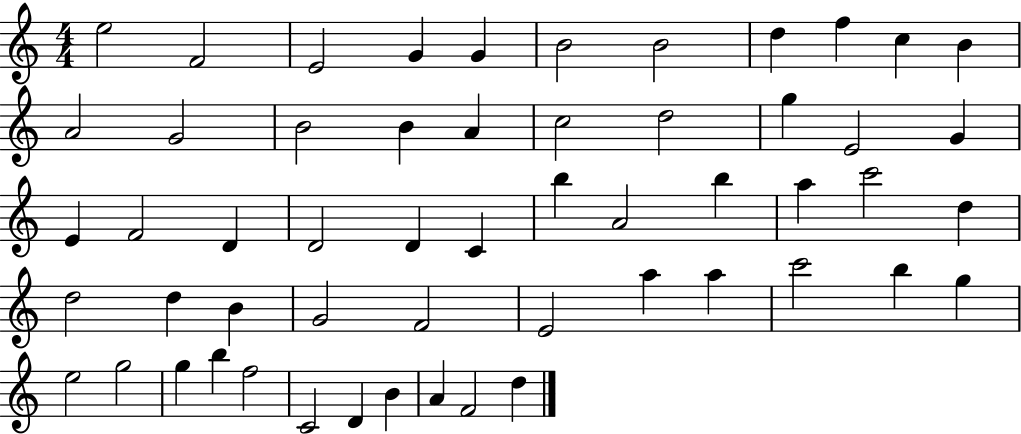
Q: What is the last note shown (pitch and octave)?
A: D5